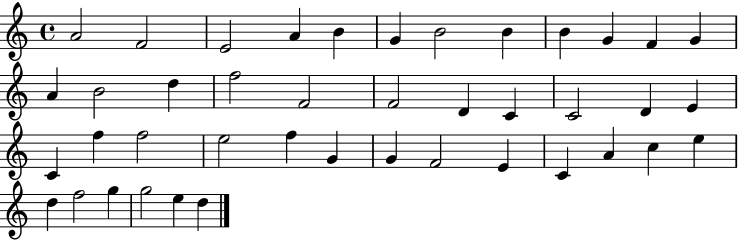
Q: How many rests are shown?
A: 0